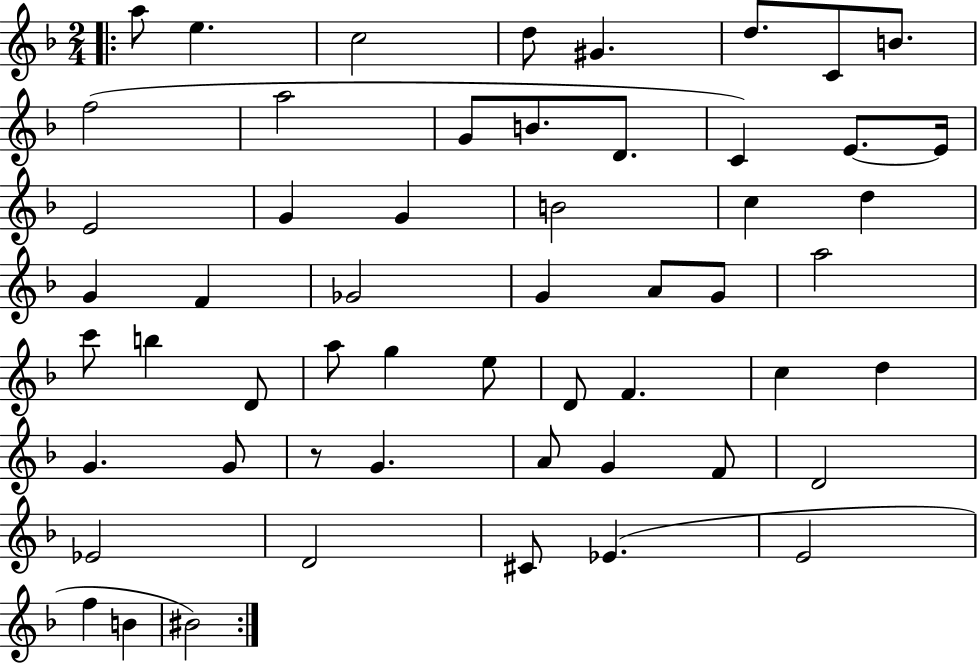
A5/e E5/q. C5/h D5/e G#4/q. D5/e. C4/e B4/e. F5/h A5/h G4/e B4/e. D4/e. C4/q E4/e. E4/s E4/h G4/q G4/q B4/h C5/q D5/q G4/q F4/q Gb4/h G4/q A4/e G4/e A5/h C6/e B5/q D4/e A5/e G5/q E5/e D4/e F4/q. C5/q D5/q G4/q. G4/e R/e G4/q. A4/e G4/q F4/e D4/h Eb4/h D4/h C#4/e Eb4/q. E4/h F5/q B4/q B#4/h